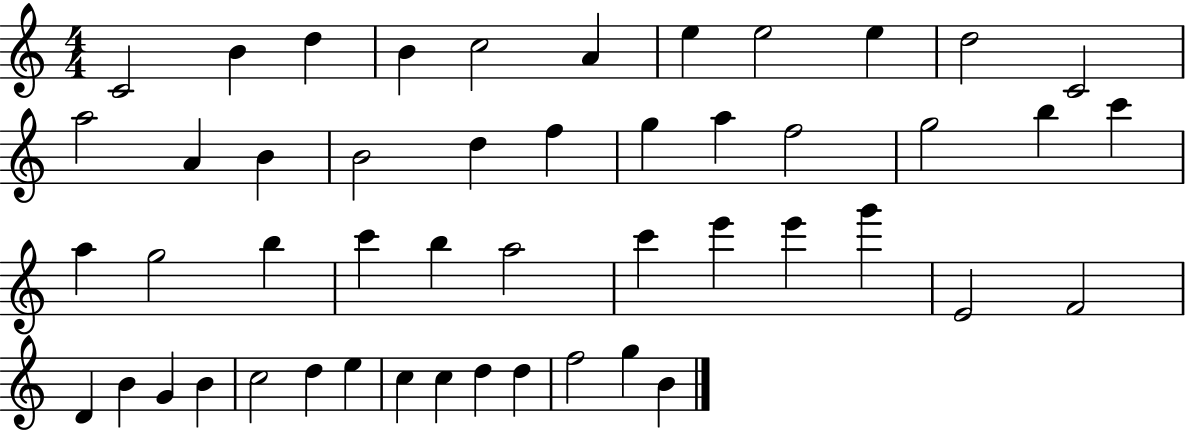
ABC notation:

X:1
T:
M:4/4
L:1/8
K:C
C4 B2 d2 | B2 c4 A2 | e2 e4 e2 | d4 C4 |
a4 A2 B2 | B4 d2 f2 | g2 a2 f4 | g4 b2 c'2 |
a2 g4 b2 | c'2 b2 a4 | c'2 e'2 e'2 g'2 | E4 F4 |
D2 B2 G2 B2 | c4 d2 e2 | c2 c2 d2 d2 | f4 g2 B2 |]